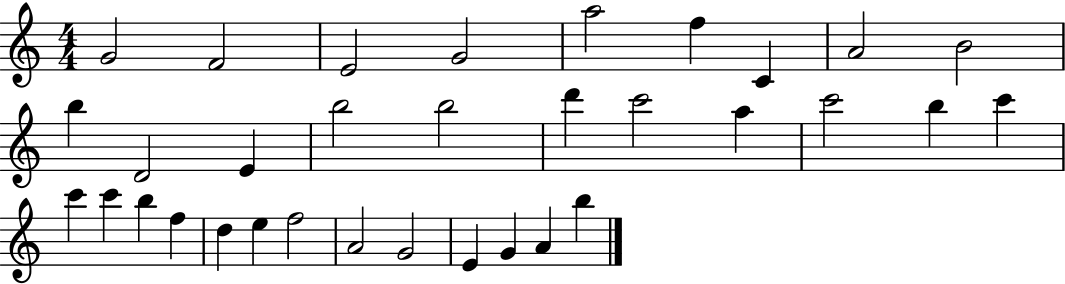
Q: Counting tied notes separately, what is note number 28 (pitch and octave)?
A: A4